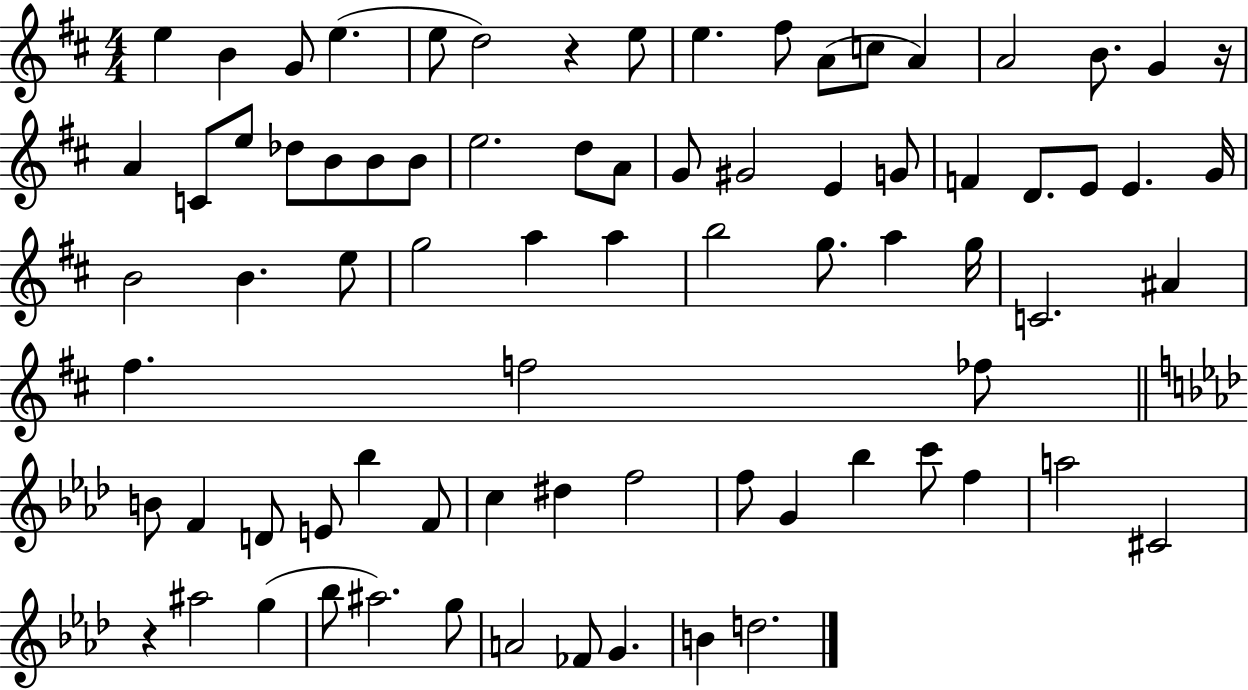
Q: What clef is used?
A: treble